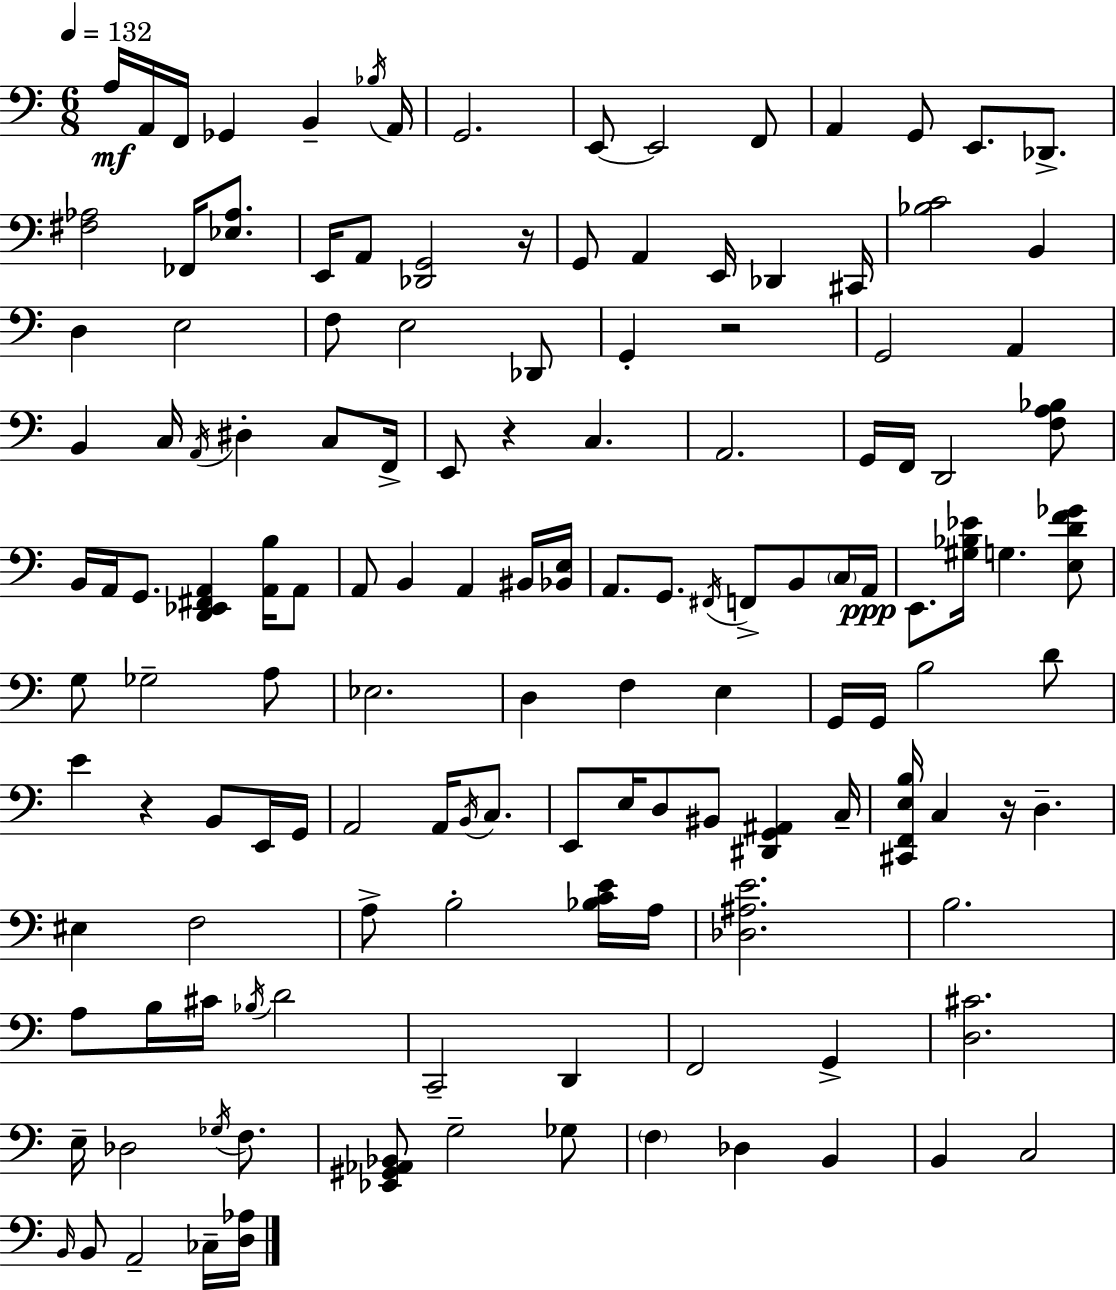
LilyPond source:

{
  \clef bass
  \numericTimeSignature
  \time 6/8
  \key c \major
  \tempo 4 = 132
  a16\mf a,16 f,16 ges,4 b,4-- \acciaccatura { bes16 } a,16 | g,2. | e,8~ e,2 f,8 | a,4 g,8 e,8. des,8.-> | \break <fis aes>2 fes,16 <ees aes>8. | e,16 a,8 <des, g,>2 r16 | g,8 a,4 e,16 des,4 cis,16 | <bes c'>2 b,4 | \break d4 e2 | f8 e2 des,8 | g,4-. r2 | g,2 a,4 | \break b,4 c16 \acciaccatura { a,16 } dis4-. c8 f,16-> | e,8 r4 c4. | a,2. | g,16 f,16 d,2 <f a bes>8 | \break b,16 a,16 g,8. <d, ees, fis, a,>4 <a, b>16 a,8 | a,8 b,4 a,4 bis,16 <bes, e>16 | a,8. g,8. \acciaccatura { fis,16 } f,8-> b,8 \parenthesize c16 a,16\ppp | e,8. <gis bes ees'>16 g4. <e d' f' ges'>8 | \break g8 ges2-- a8 | ees2. | d4 f4 e4 | g,16 g,16 b2 d'8 | \break e'4 r4 b,8 e,16 g,16 | a,2 a,16 \acciaccatura { b,16 } c8. | e,8 e16 d8 bis,8 <dis, g, ais,>4 c16-- | <cis, f, e b>16 c4 r16 d4.-- | \break eis4 f2 | a8-> b2-. <bes c' e'>16 a16 | <des ais e'>2. | b2. | \break a8 b16 cis'16 \acciaccatura { bes16 } d'2 | c,2-- d,4 | f,2 g,4-> | <d cis'>2. | \break e16-- des2 \acciaccatura { ges16 } f8. | <ees, gis, aes, bes,>8 g2-- ges8 | \parenthesize f4 des4 b,4 | b,4 c2 | \break \grace { b,16 } b,8 a,2-- ces16-- <d aes>16 | \bar "|."
}